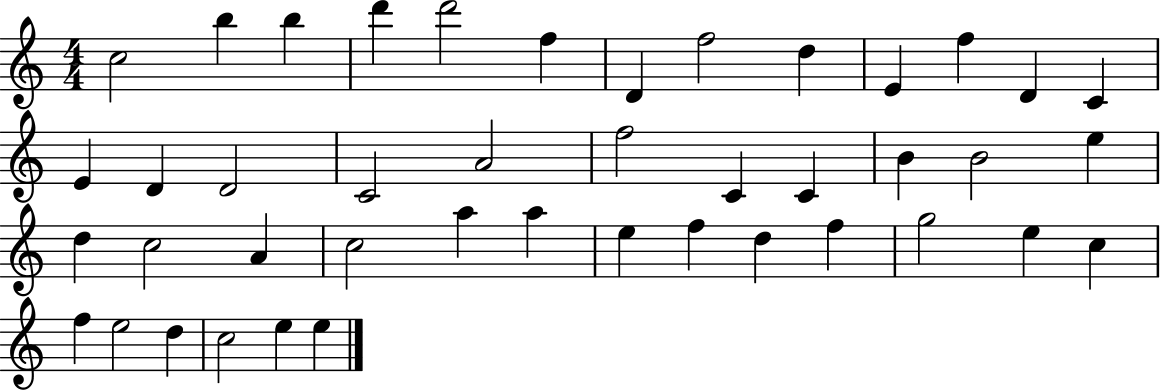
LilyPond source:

{
  \clef treble
  \numericTimeSignature
  \time 4/4
  \key c \major
  c''2 b''4 b''4 | d'''4 d'''2 f''4 | d'4 f''2 d''4 | e'4 f''4 d'4 c'4 | \break e'4 d'4 d'2 | c'2 a'2 | f''2 c'4 c'4 | b'4 b'2 e''4 | \break d''4 c''2 a'4 | c''2 a''4 a''4 | e''4 f''4 d''4 f''4 | g''2 e''4 c''4 | \break f''4 e''2 d''4 | c''2 e''4 e''4 | \bar "|."
}